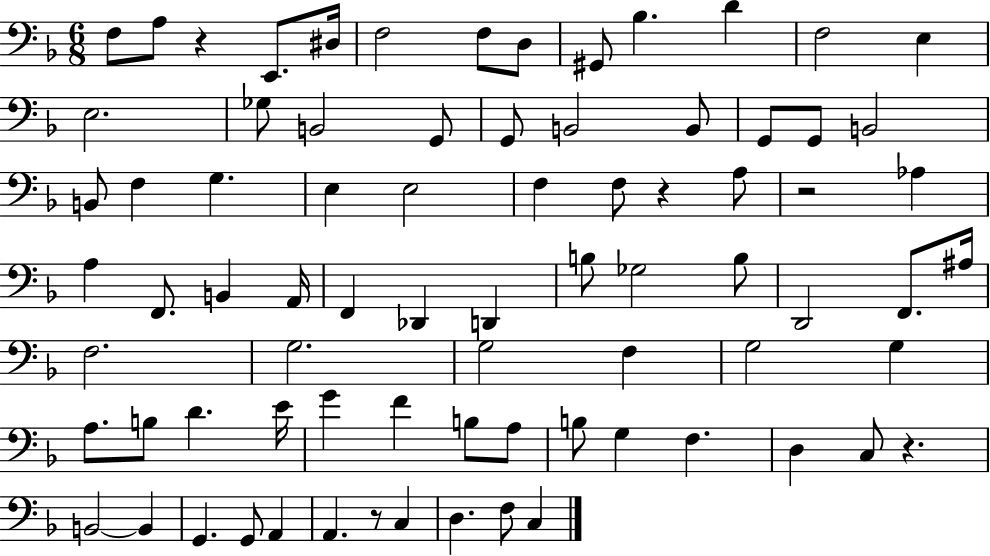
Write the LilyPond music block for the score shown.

{
  \clef bass
  \numericTimeSignature
  \time 6/8
  \key f \major
  f8 a8 r4 e,8. dis16 | f2 f8 d8 | gis,8 bes4. d'4 | f2 e4 | \break e2. | ges8 b,2 g,8 | g,8 b,2 b,8 | g,8 g,8 b,2 | \break b,8 f4 g4. | e4 e2 | f4 f8 r4 a8 | r2 aes4 | \break a4 f,8. b,4 a,16 | f,4 des,4 d,4 | b8 ges2 b8 | d,2 f,8. ais16 | \break f2. | g2. | g2 f4 | g2 g4 | \break a8. b8 d'4. e'16 | g'4 f'4 b8 a8 | b8 g4 f4. | d4 c8 r4. | \break b,2~ b,4 | g,4. g,8 a,4 | a,4. r8 c4 | d4. f8 c4 | \break \bar "|."
}